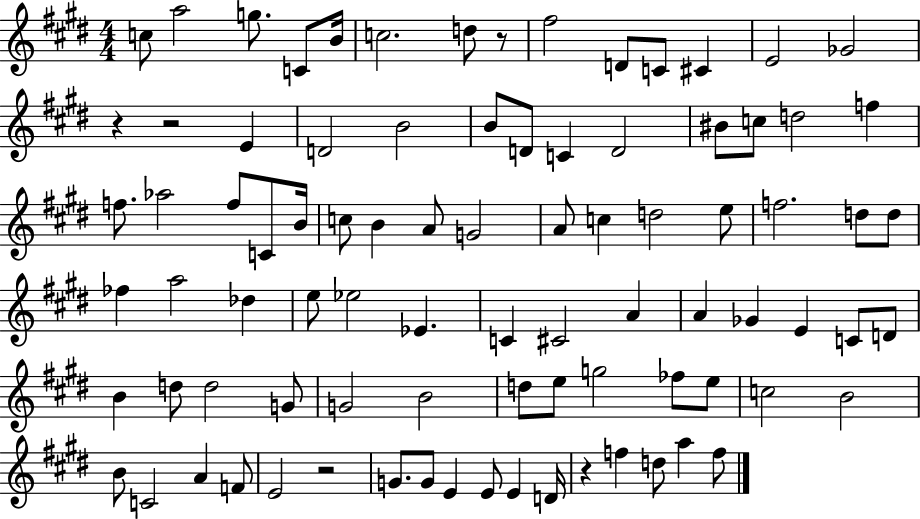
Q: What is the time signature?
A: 4/4